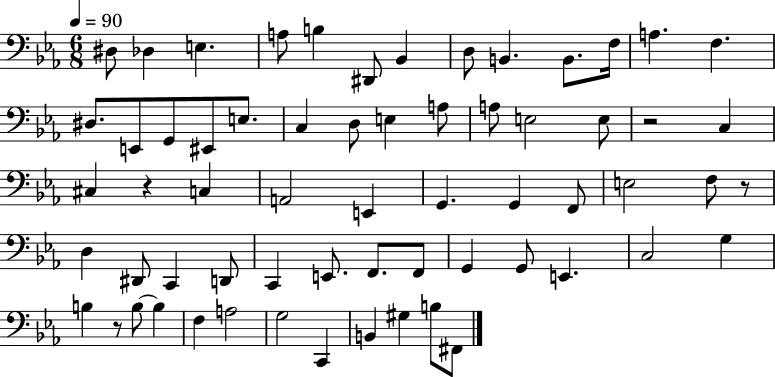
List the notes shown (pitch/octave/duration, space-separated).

D#3/e Db3/q E3/q. A3/e B3/q D#2/e Bb2/q D3/e B2/q. B2/e. F3/s A3/q. F3/q. D#3/e. E2/e G2/e E#2/e E3/e. C3/q D3/e E3/q A3/e A3/e E3/h E3/e R/h C3/q C#3/q R/q C3/q A2/h E2/q G2/q. G2/q F2/e E3/h F3/e R/e D3/q D#2/e C2/q D2/e C2/q E2/e. F2/e. F2/e G2/q G2/e E2/q. C3/h G3/q B3/q R/e B3/e B3/q F3/q A3/h G3/h C2/q B2/q G#3/q B3/e F#2/e